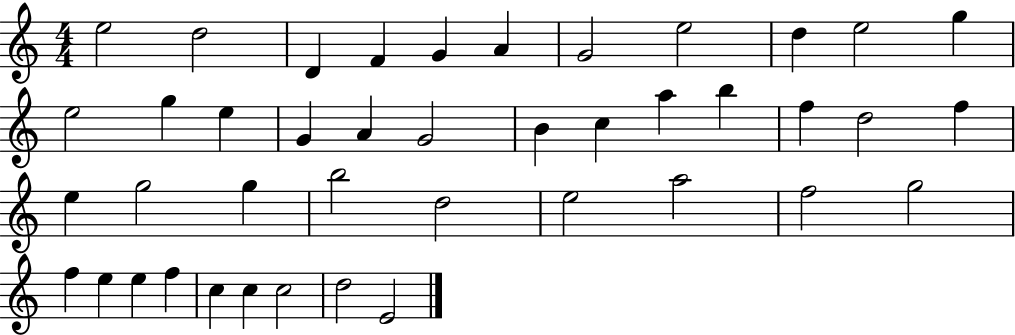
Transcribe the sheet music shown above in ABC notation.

X:1
T:
M:4/4
L:1/8
K:C
e4 d4 | D2 F2 G2 A2 | G4 e4 | d2 e4 g2 |
e4 g2 e2 | G2 A2 G4 | B2 c2 a2 b2 | f2 d4 f2 |
e2 g4 g2 | b4 d4 | e4 a4 | f4 g4 |
f2 e2 e2 f2 | c2 c2 c4 | d4 E4 |]